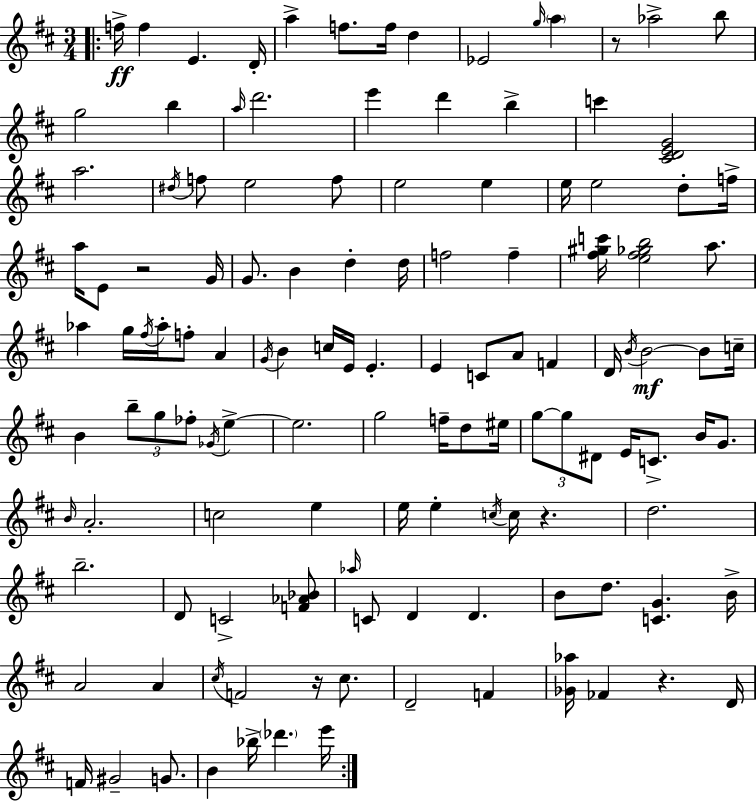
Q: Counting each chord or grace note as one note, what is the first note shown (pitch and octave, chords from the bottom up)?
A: F5